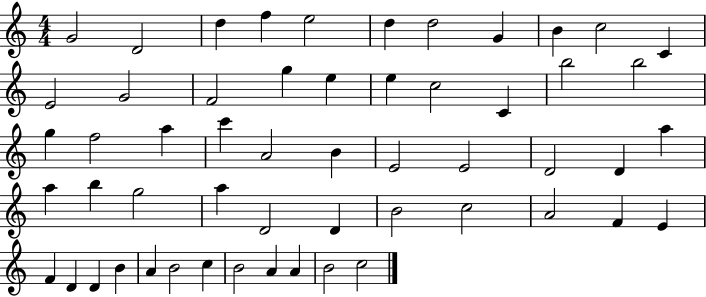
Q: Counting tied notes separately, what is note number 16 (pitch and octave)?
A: E5